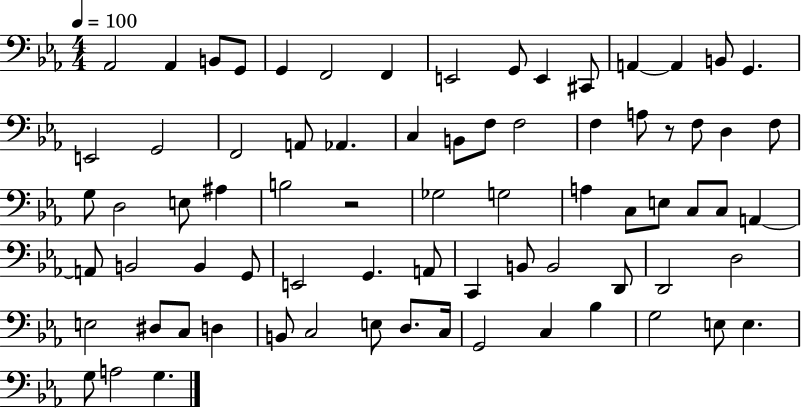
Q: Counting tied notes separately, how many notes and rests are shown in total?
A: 75